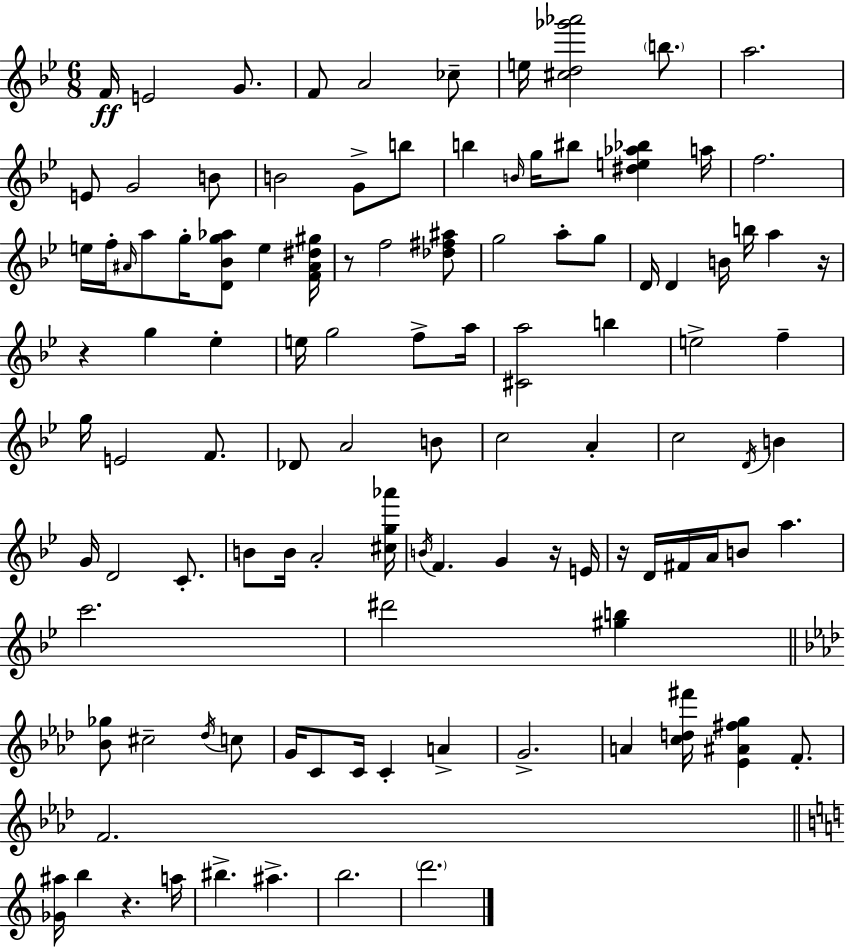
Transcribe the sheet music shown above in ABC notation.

X:1
T:
M:6/8
L:1/8
K:Gm
!ff!F/2 =E4 G3/2 | F A4 !tenuto!_c | =e/2 [^cd_g'_a']4 =b3/2 | a6 |
=E G4 =B | =B4 !accent!G =b | =b2 {=B/2} g/2 ^b [^d=e_a_b]2 =a/2 | f6 |
=e/2 .f/2 {^A/2} =a .g/2 [DBg_a] =e2 [F^A^d^g]/2 | z f4 [_d^f^a] | g4 .a g | D/2 D2 =B/2 =b/2 a2 z/2 |
z2 g2 .e2 | =e/2 g4 !accent!f a/2 | [^Ca]4 =b2 | !accent!=e4 !tenuto!f2 |
g/2 =E4 F3/2 | _D A4 =B | c4 .A2 | c4 {/D/2} =B2 |
G/2 D4 .C3/2 | =B =B/2 .A4 [^cg_a']/2 | {/=B/2} F3 G2 z/2 =E/2 | z/2 D/2 ^F/2 A/2 =B a3 |
c'6 | ^d'4 [^g=b]2 ||
K:Fm
[B_g] !tenuto!^c4 {/d/2} =c | G/2 C C/2 .C2 !accent!=A2 | !accent!G6 | =A2 [c=d^f']/2 [E^A^fg]2 .=F3/2 |
F6 ||
K:C
[_G^a]/2 b2 z3 =a/2 | !accent!^b3 !accent!^a3 | b6 | d'6 |]